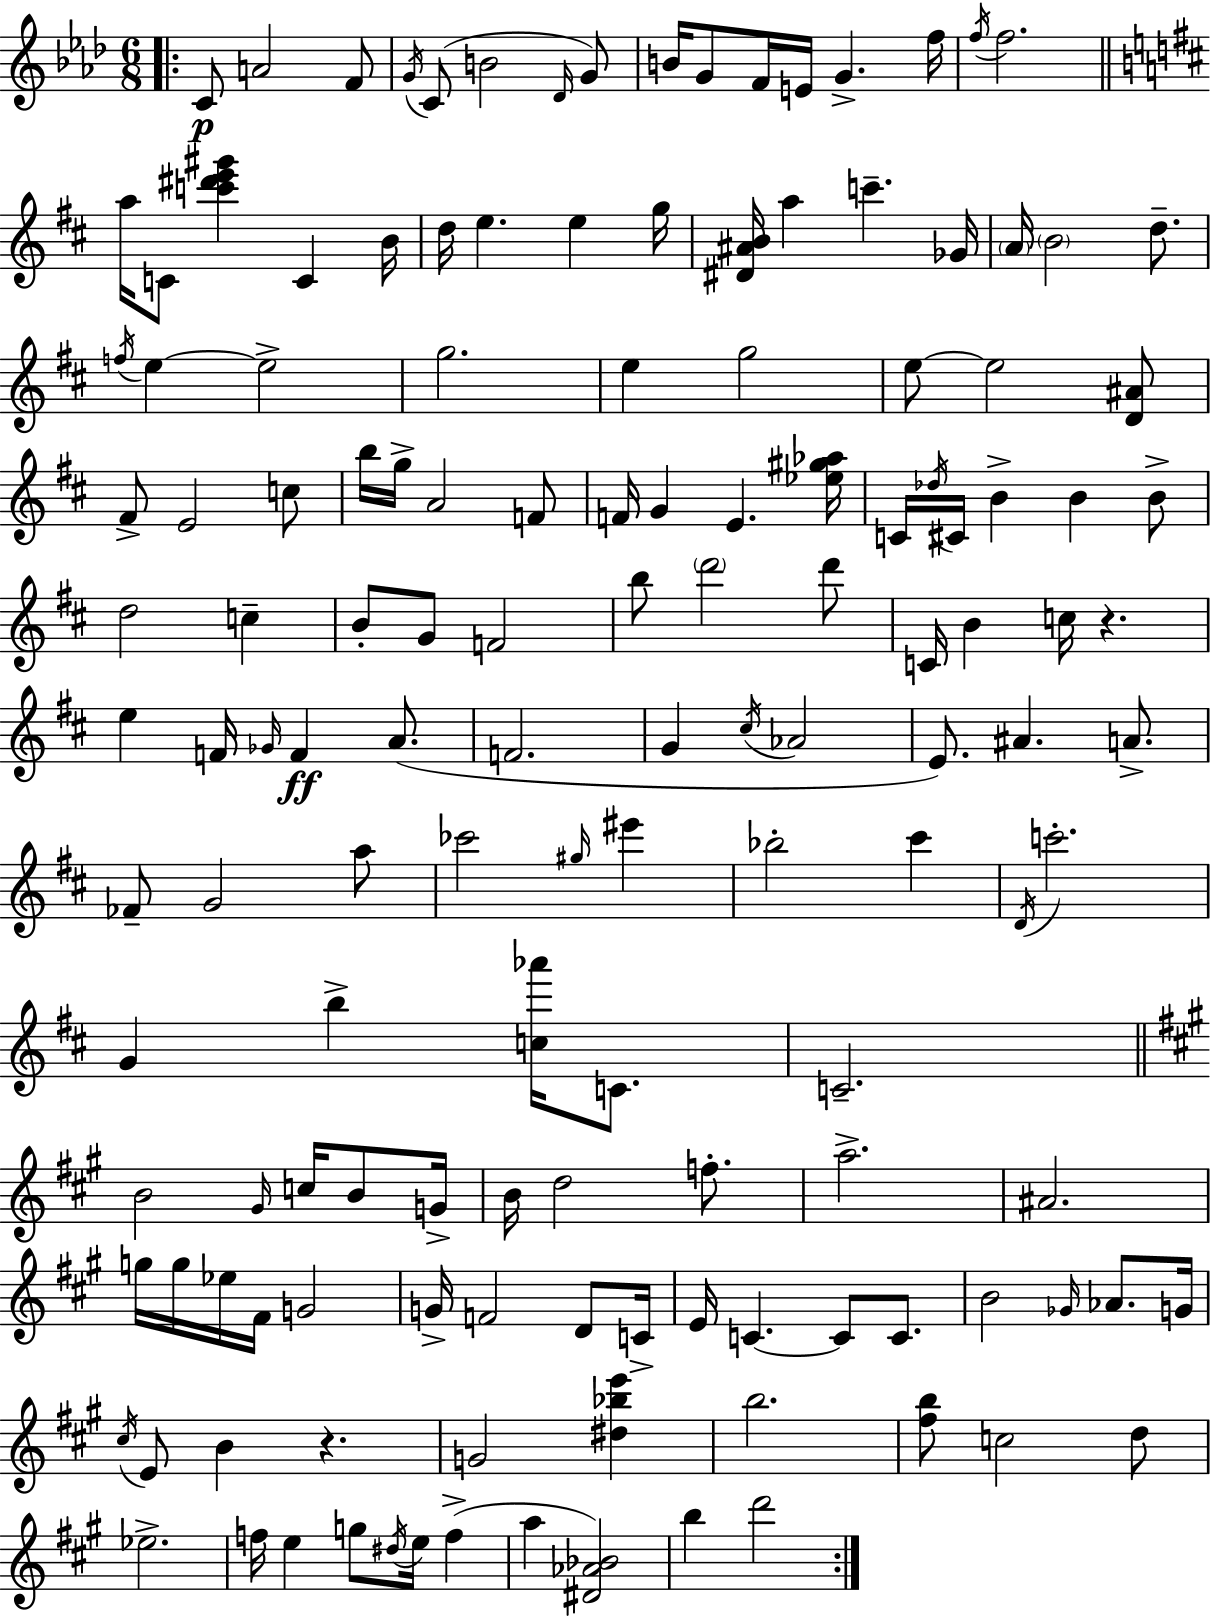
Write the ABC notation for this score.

X:1
T:
M:6/8
L:1/8
K:Fm
|: !p!C =A4 F | {/G/2} (C =B4 {D/2} G) | =B/2 G F/2 =E/2 !accent!G3 f/2 | {/f/2} f6 ||
K:D
a/2 =C [=c'^d'e'^g']2 =C2 B/2 | d/2 e3 e2 g/2 | [^D^AB]/2 =a2 !tenuto!=c'3 _G/2 | A/2 B4 !tenuto!d3/2 |
{/=f/2} e2- !accent!e4 | g6 | e2 g4 | e- e4 [D^A] |
!accent!F E4 =c | b/2 !accent!g/2 A4 =F | =F/2 G2 E3 [_e^g_a]/2 | =C/2 {/_d/2} ^C/2 !accent!B2 B2 !accent!B |
d4 !tenuto!=c2 | .B G =F4 | b d'4 d' | =C/2 B2 =c/2 z3 |
e2 =F/2 {_G/2} !ff!=F2 (A3/2 | =F6 | G2 {/c/2} _A4 | E3/2) ^A3 !accent!=A3/2 |
!tenuto!_F G4 a | _c'4 {^g/2} ^e'2 | ._b4 c'2 | {/D/2} .=c'6 |
G2 !accent!b2 [=c_a']/2 =C3/2 | !tenuto!=C6 ||
K:A
B4 {G/2} =c/2 B !accent!=G/2 | B/2 d4 .=f3/2 | !accent!a6 | ^A6 |
=g/2 =g/2 _e/2 F/2 =G4 | !accent!=G/2 =F4 D !accent!=C/2 | E/2 =C3- =C =C3/2 | B4 {_G/2} _A3/2 =G/2 |
{/c/2} E B2 z3 | =G4 [^d_be']2 | b6 | [fb] =c4 d |
!accent!_e6 | =f/2 e2 =g {/^d/2} e/2 (!accent!=f2 | a2 [^D_A_B]4) | b2 d'4 :|